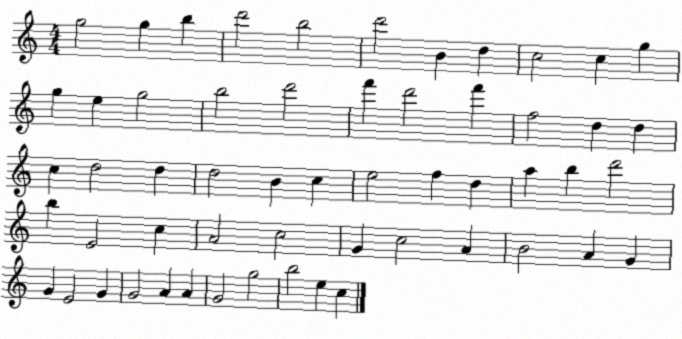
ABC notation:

X:1
T:
M:4/4
L:1/8
K:C
g4 g2 b2 | d'4 b4 | d'4 B2 d2 | c4 c2 g2 |
g2 e2 g4 | b4 d'4 | f'2 d'4 f'2 | f4 d2 d2 |
c2 d4 d2 | d4 B2 c2 | e4 f2 d2 | a2 b2 d'4 |
b2 E4 c2 | A4 c4 | G2 c4 A2 | B4 A2 G2 |
G2 E4 G2 | G4 A2 A2 | G4 g4 | b4 e2 c2 |]